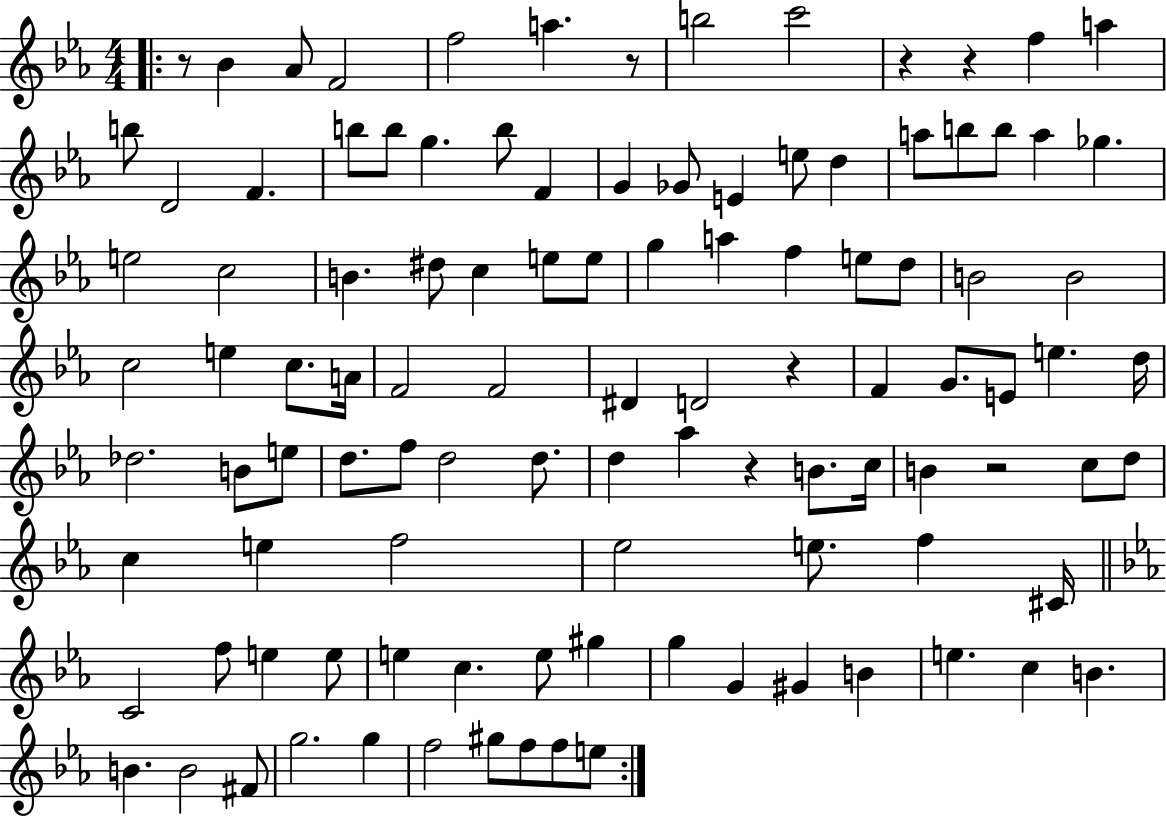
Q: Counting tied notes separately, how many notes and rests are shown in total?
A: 107